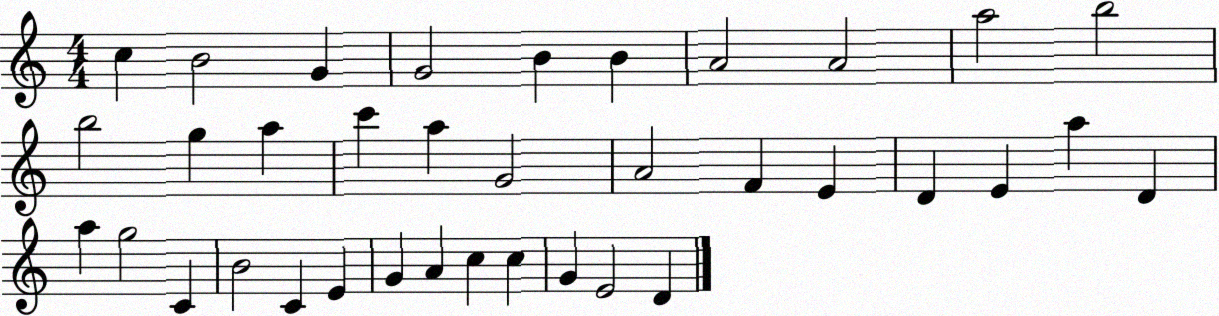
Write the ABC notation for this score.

X:1
T:
M:4/4
L:1/8
K:C
c2 B4 G2 | G4 B2 B2 | A4 A4 | a4 b4 |
b4 g2 a2 | c'2 a2 G4 | A4 F2 E2 | D2 E2 a2 D2 |
a2 g4 C2 | B4 C2 E2 | G2 A2 c2 c2 | G2 E4 D2 |]